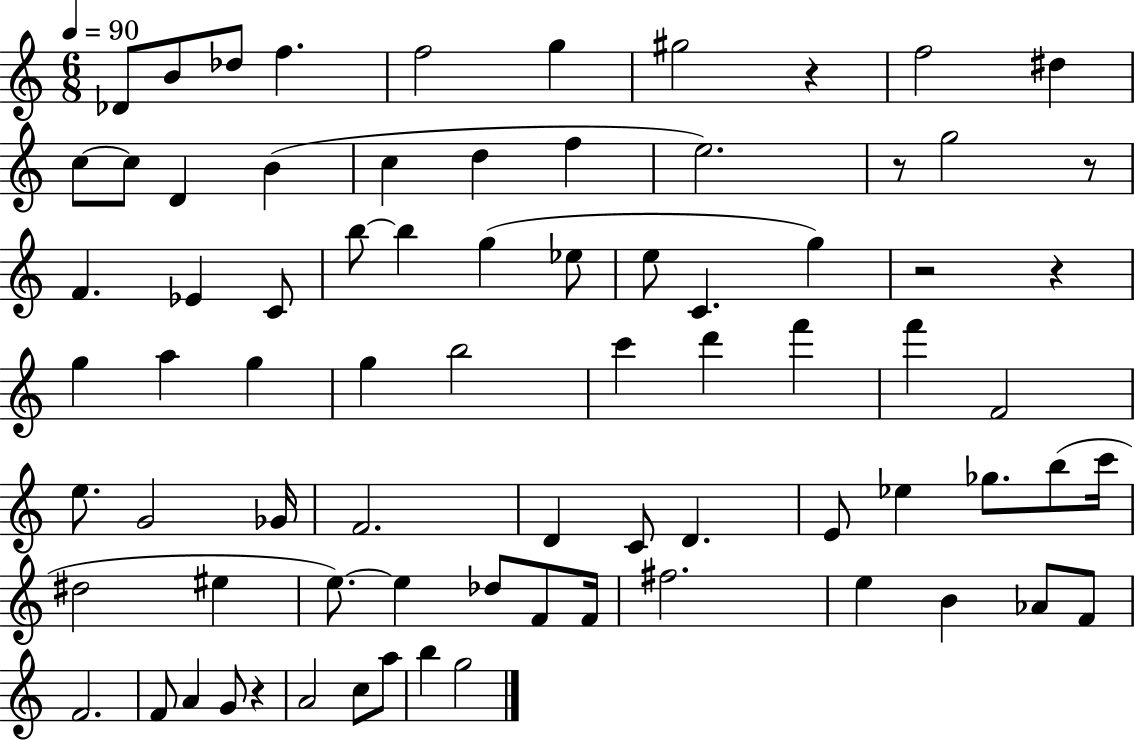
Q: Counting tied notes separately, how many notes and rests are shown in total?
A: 77